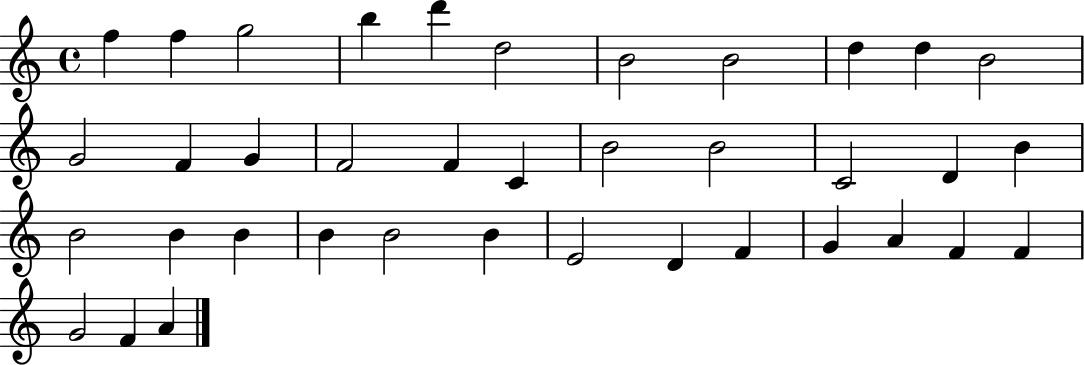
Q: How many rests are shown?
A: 0